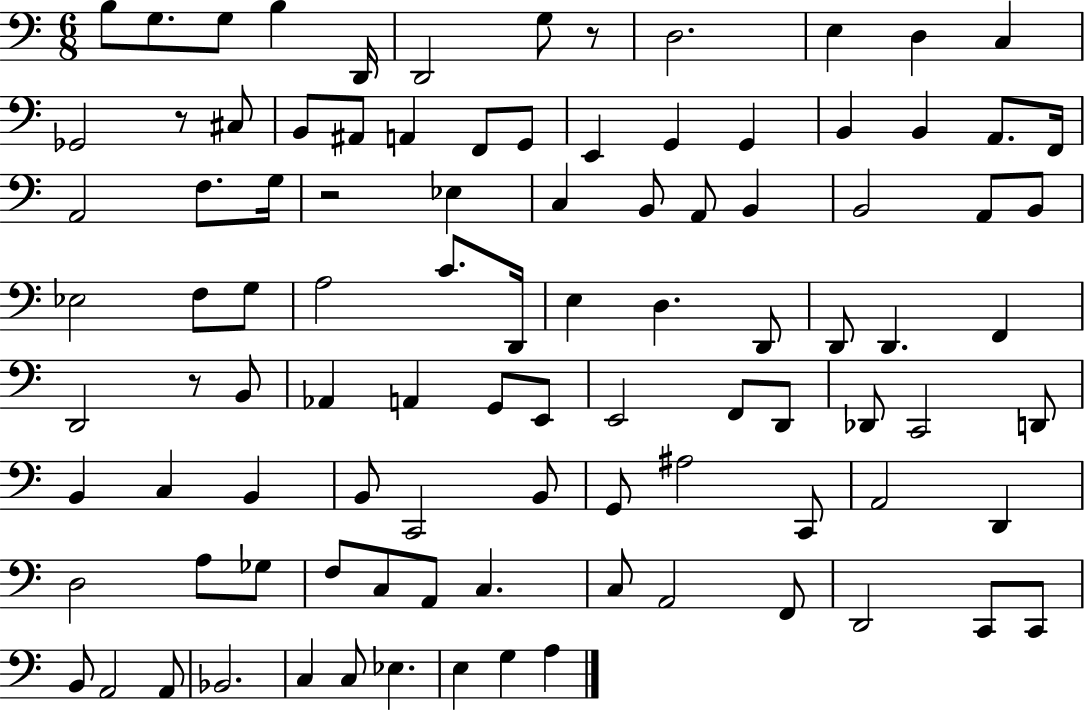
{
  \clef bass
  \numericTimeSignature
  \time 6/8
  \key c \major
  b8 g8. g8 b4 d,16 | d,2 g8 r8 | d2. | e4 d4 c4 | \break ges,2 r8 cis8 | b,8 ais,8 a,4 f,8 g,8 | e,4 g,4 g,4 | b,4 b,4 a,8. f,16 | \break a,2 f8. g16 | r2 ees4 | c4 b,8 a,8 b,4 | b,2 a,8 b,8 | \break ees2 f8 g8 | a2 c'8. d,16 | e4 d4. d,8 | d,8 d,4. f,4 | \break d,2 r8 b,8 | aes,4 a,4 g,8 e,8 | e,2 f,8 d,8 | des,8 c,2 d,8 | \break b,4 c4 b,4 | b,8 c,2 b,8 | g,8 ais2 c,8 | a,2 d,4 | \break d2 a8 ges8 | f8 c8 a,8 c4. | c8 a,2 f,8 | d,2 c,8 c,8 | \break b,8 a,2 a,8 | bes,2. | c4 c8 ees4. | e4 g4 a4 | \break \bar "|."
}